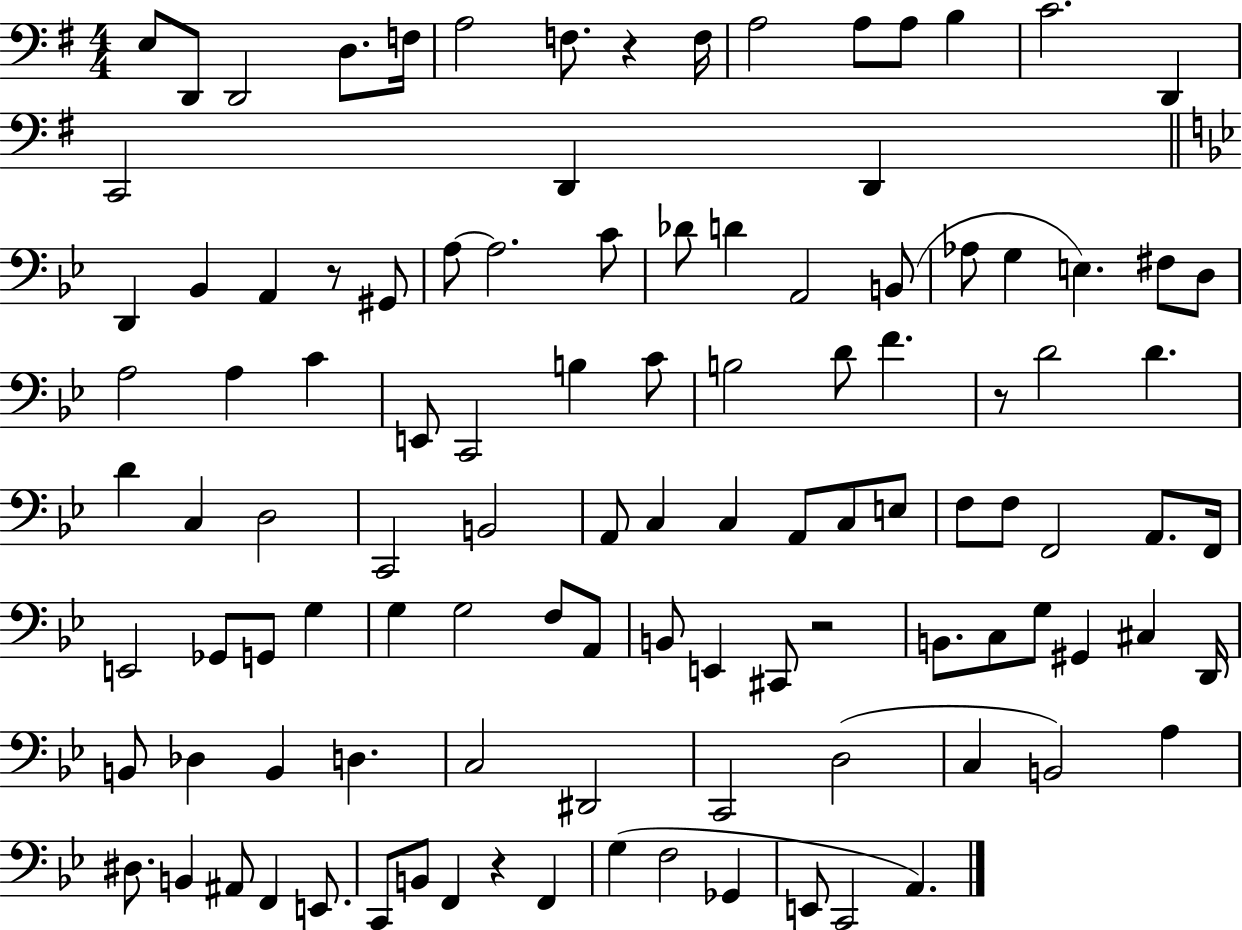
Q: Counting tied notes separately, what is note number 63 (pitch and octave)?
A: Gb2